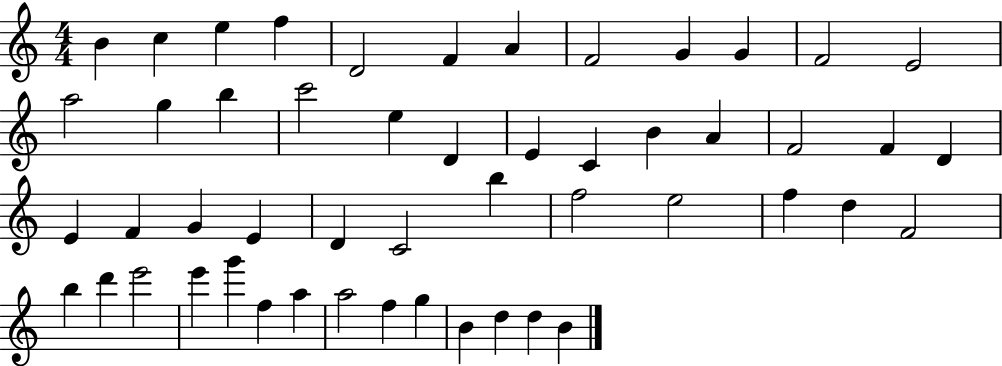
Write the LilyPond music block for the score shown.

{
  \clef treble
  \numericTimeSignature
  \time 4/4
  \key c \major
  b'4 c''4 e''4 f''4 | d'2 f'4 a'4 | f'2 g'4 g'4 | f'2 e'2 | \break a''2 g''4 b''4 | c'''2 e''4 d'4 | e'4 c'4 b'4 a'4 | f'2 f'4 d'4 | \break e'4 f'4 g'4 e'4 | d'4 c'2 b''4 | f''2 e''2 | f''4 d''4 f'2 | \break b''4 d'''4 e'''2 | e'''4 g'''4 f''4 a''4 | a''2 f''4 g''4 | b'4 d''4 d''4 b'4 | \break \bar "|."
}